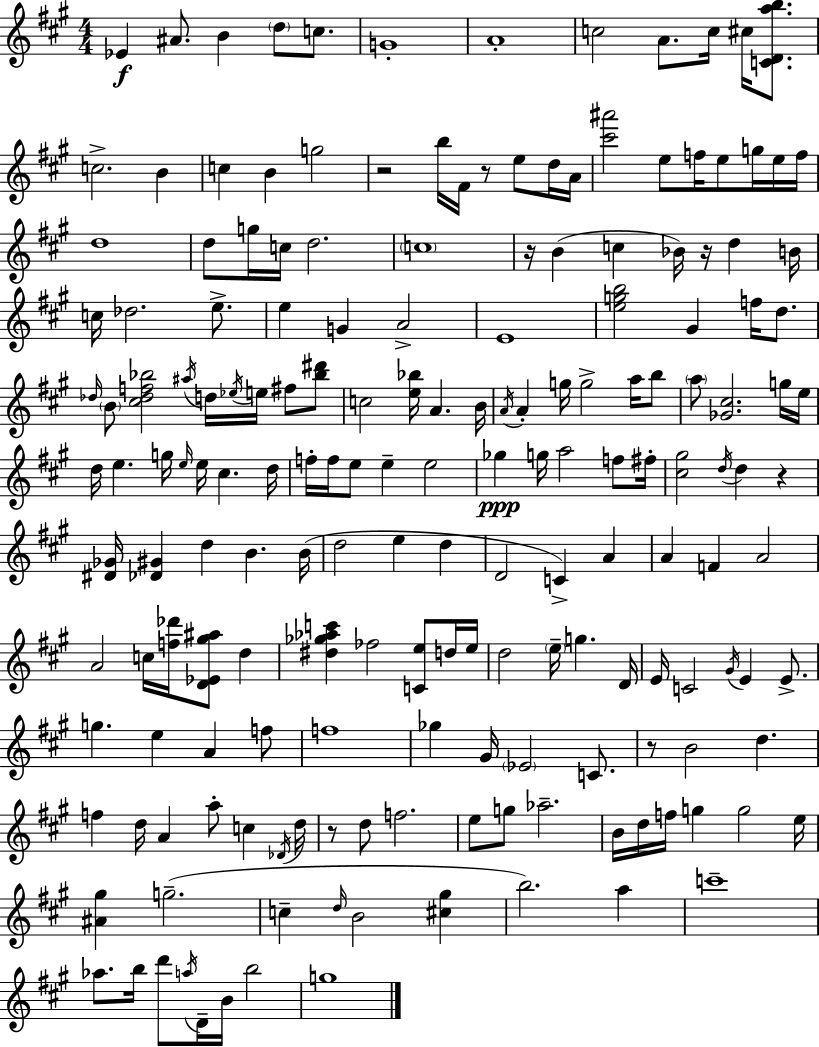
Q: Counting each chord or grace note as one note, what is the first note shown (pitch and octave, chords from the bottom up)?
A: Eb4